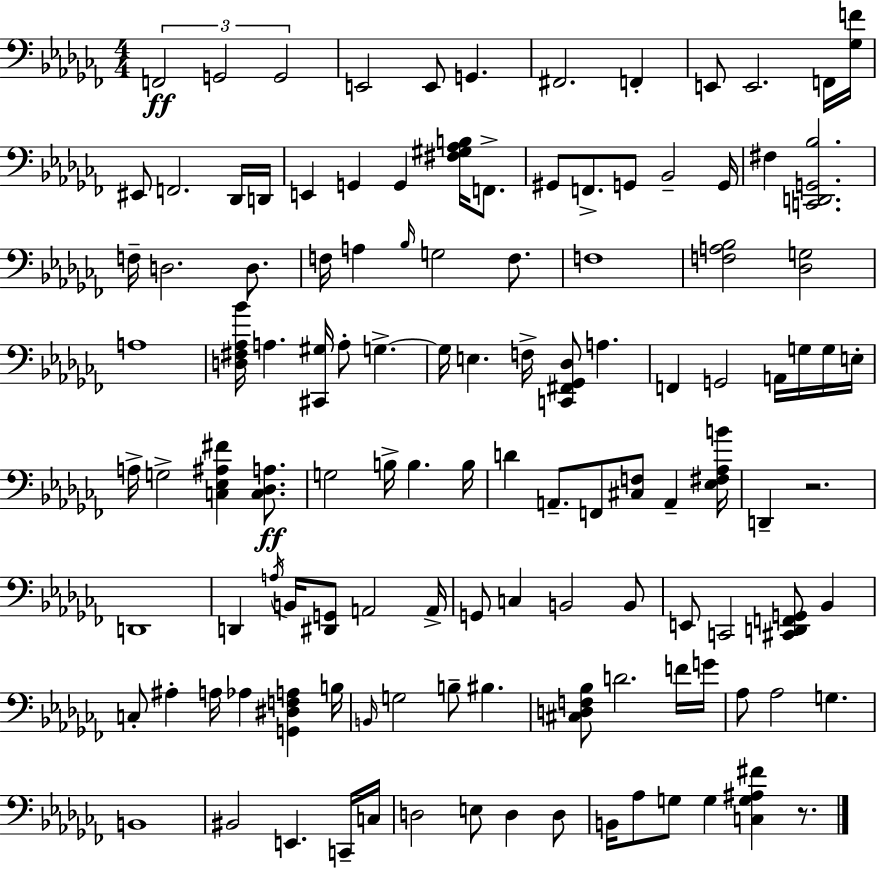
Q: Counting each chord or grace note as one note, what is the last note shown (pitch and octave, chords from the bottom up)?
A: [C3,G3,A#3,F#4]